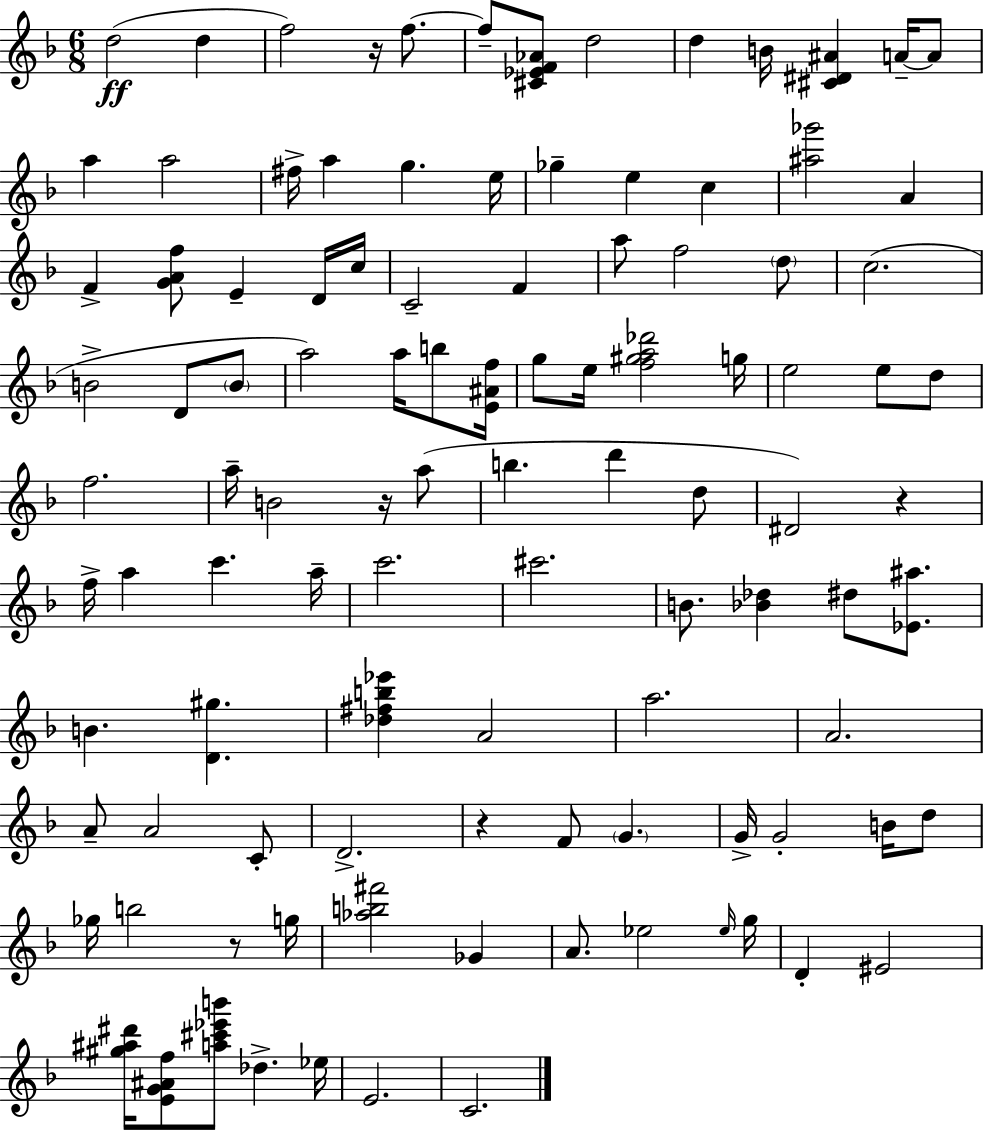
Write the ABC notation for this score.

X:1
T:
M:6/8
L:1/8
K:F
(!ff!d4 d2 | f4) z/2 f3/2- | !tenuto!f [^C_EF_A] d4 | d2 =B/2 [^C^D^A]2 !tenuto!=A/2- =A |
a2 a4 | !accent!^f/2 a2 g3 e/2 | !tenuto!_g2 e2 c2 | [^a_g']4 =A2 |
!accent!F2 [GAf] !tenuto!E2 D/2 c/2 | !tenuto!C4 F2 | a f4 d | (c6 |
!accent!=B4 D =B | a4) a/2 =b [E^Af]/2 | g e/2 [f^ga_d']4 =g/2 | e4 e d |
f6 | !tenuto!a/2 =B4 z/2 (a | =b3 d'2 d | ^D4) z2 |
!accent!f/2 a2 c'3 !tenuto!a/2 | c'6 | ^c'6 | =B3/2 [_B_d]2 ^d [_E^a]3/2 |
=B3 [D^g]3 | [_d^f=b_e']2 A4 | a6 | A6 |
!tenuto!A A4 .C | !accent!D6 | z2 F G3 | !accent!G/2 .G4 =B/2 d |
_g/2 =b4 z =g/2 | [_a=b^f']4 _G2 | A3/2 _e4 {_e/2} g/2 | .D2 ^E4 |
[^g^a^d']/2 [E=G^Af] [=a^c'_e'=b'] !accent!_d3 _e/2 | E6 | C6 |]